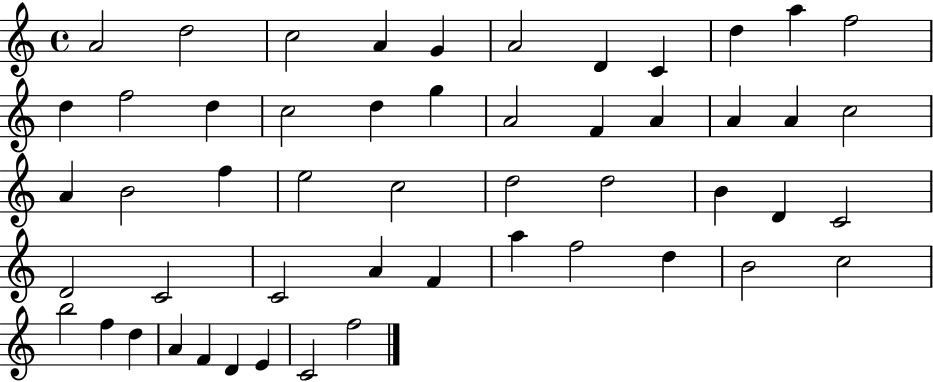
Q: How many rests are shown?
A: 0